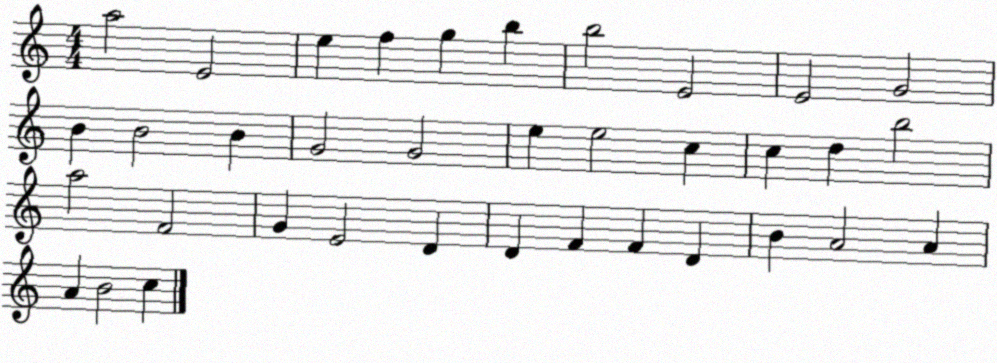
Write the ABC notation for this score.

X:1
T:
M:4/4
L:1/8
K:C
a4 E4 | e2 f2 g2 b2 | b4 E4 | E4 G4 |
B2 B4 B2 | G4 G4 | e2 e4 c2 | c2 d2 b4 |
a4 F4 | G2 E4 D2 | D2 F2 F2 D2 | B2 A4 A2 |
A2 B4 c2 |]